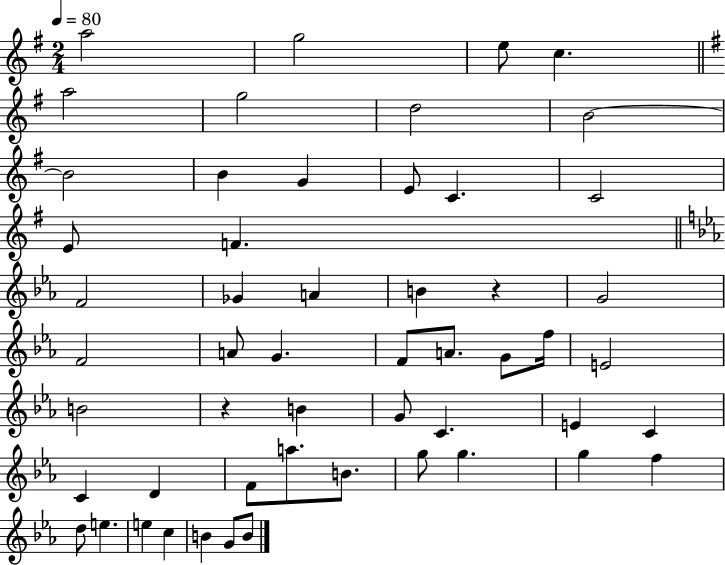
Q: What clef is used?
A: treble